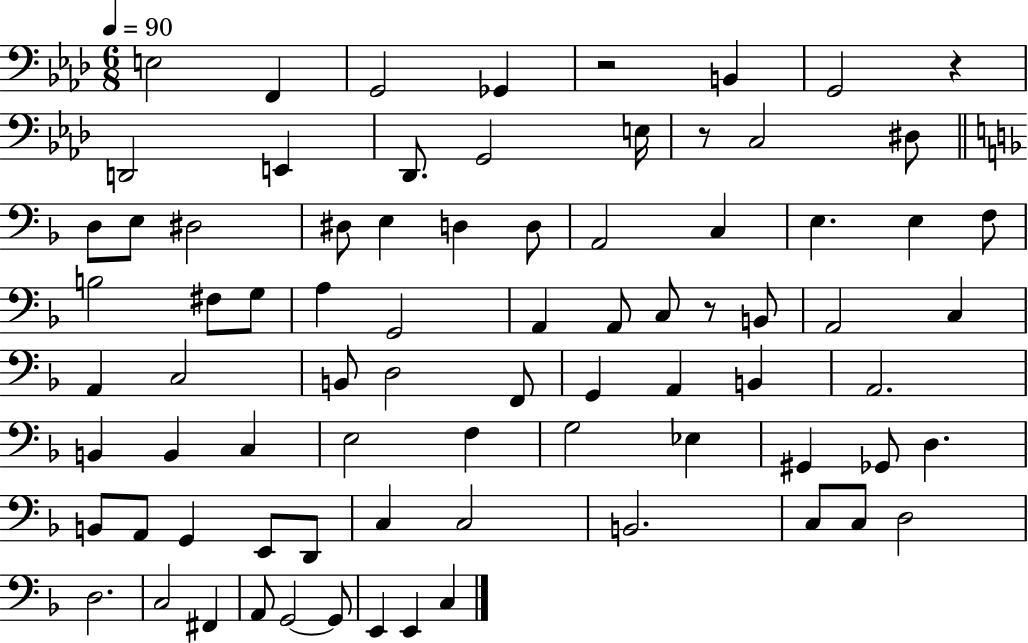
{
  \clef bass
  \numericTimeSignature
  \time 6/8
  \key aes \major
  \tempo 4 = 90
  e2 f,4 | g,2 ges,4 | r2 b,4 | g,2 r4 | \break d,2 e,4 | des,8. g,2 e16 | r8 c2 dis8 | \bar "||" \break \key f \major d8 e8 dis2 | dis8 e4 d4 d8 | a,2 c4 | e4. e4 f8 | \break b2 fis8 g8 | a4 g,2 | a,4 a,8 c8 r8 b,8 | a,2 c4 | \break a,4 c2 | b,8 d2 f,8 | g,4 a,4 b,4 | a,2. | \break b,4 b,4 c4 | e2 f4 | g2 ees4 | gis,4 ges,8 d4. | \break b,8 a,8 g,4 e,8 d,8 | c4 c2 | b,2. | c8 c8 d2 | \break d2. | c2 fis,4 | a,8 g,2~ g,8 | e,4 e,4 c4 | \break \bar "|."
}